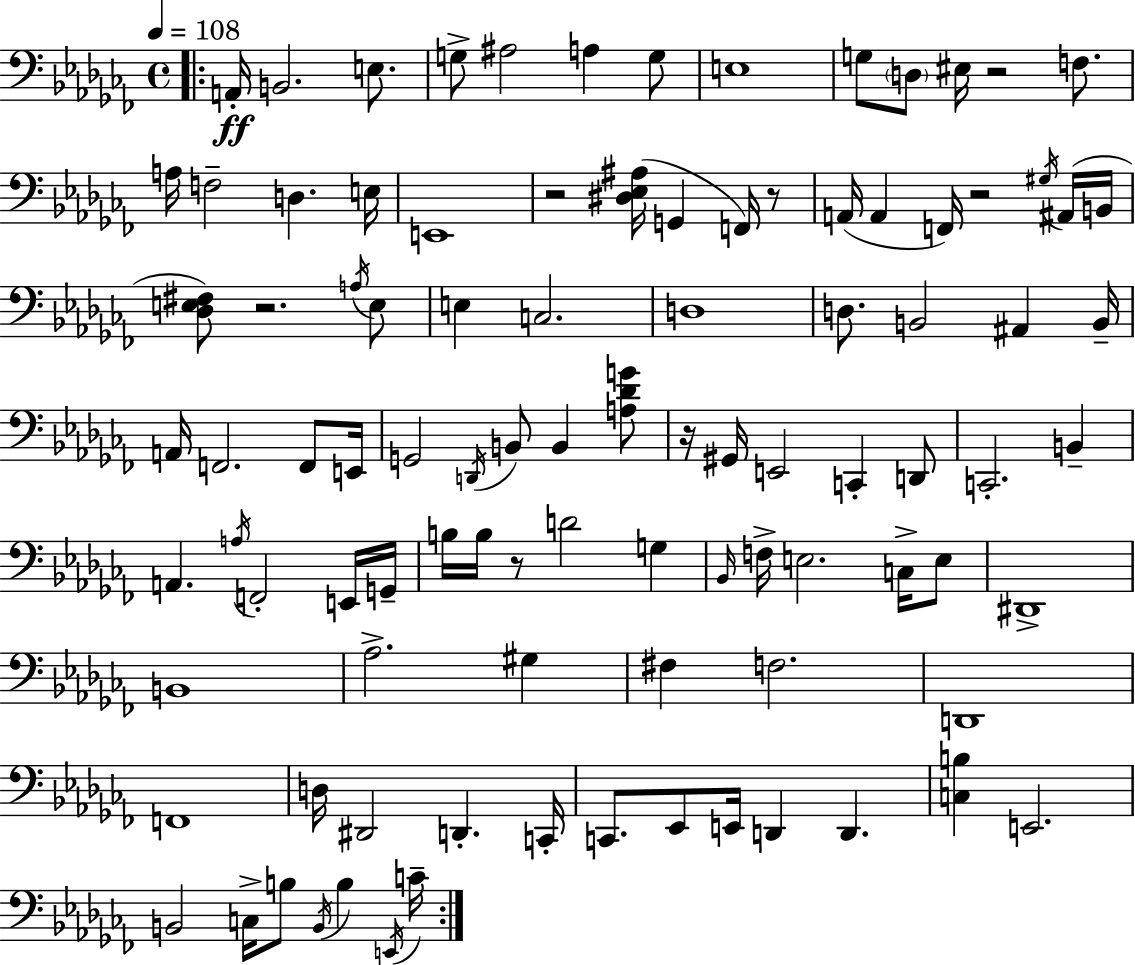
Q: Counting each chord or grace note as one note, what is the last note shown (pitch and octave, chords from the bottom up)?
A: C4